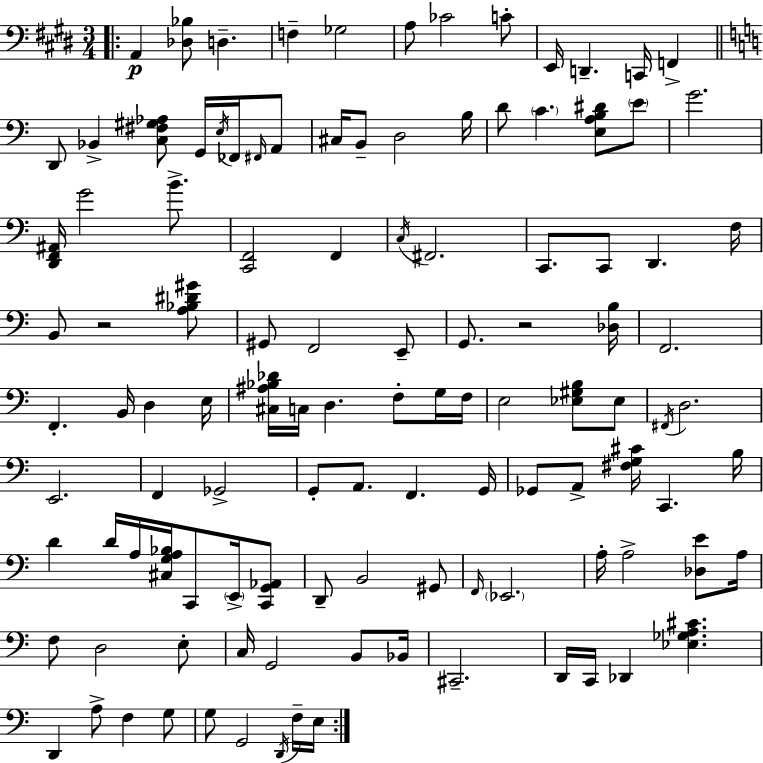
{
  \clef bass
  \numericTimeSignature
  \time 3/4
  \key e \major
  \repeat volta 2 { \bar ".|:" a,4\p <des bes>8 d4.-- | f4-- ges2 | a8 ces'2 c'8-. | e,16 d,4.-- c,16 f,4-> | \break \bar "||" \break \key c \major d,8 bes,4-> <c fis gis aes>8 g,16 \acciaccatura { e16 } fes,16 \grace { fis,16 } a,8 | cis16 b,8-- d2 b16 | d'8 \parenthesize c'4. <e a b dis'>8 \parenthesize e'8 | g'2. | \break <d, f, ais,>16 g'2 b'8.-> | <c, f,>2 f,4 | \acciaccatura { c16 } fis,2. | c,8. c,8 d,4. f16 | \break b,8 r2 <a bes dis' gis'>8 | gis,8 f,2 e,8-- | g,8. r2 <des b>16 | f,2. | \break f,4.-. b,16 d4 e16 | <cis ais bes des'>16 c16 d4. f8-. g16 f16 | e2 <ees gis b>8 ees8 | \acciaccatura { fis,16 } d2. | \break e,2. | f,4 ges,2-> | g,8-. a,8. f,4. g,16 | ges,8 a,8-> <fis g cis'>16 c,4. b16 | \break d'4 d'16 a16 <cis g a bes>16 c,8 \parenthesize e,16-> <c, g, aes,>8 | d,8-- b,2 gis,8 | \grace { f,16 } \parenthesize ees,2. | a16-. a2-> <des e'>8 a16 | \break f8 d2 e8-. | c16 g,2 b,8 bes,16 | cis,2.-- | d,16 c,16 des,4 <ees ges a cis'>4. | \break d,4 a8-> f4 g8 | g8 g,2 \acciaccatura { d,16 } f16-- e16 | }
}